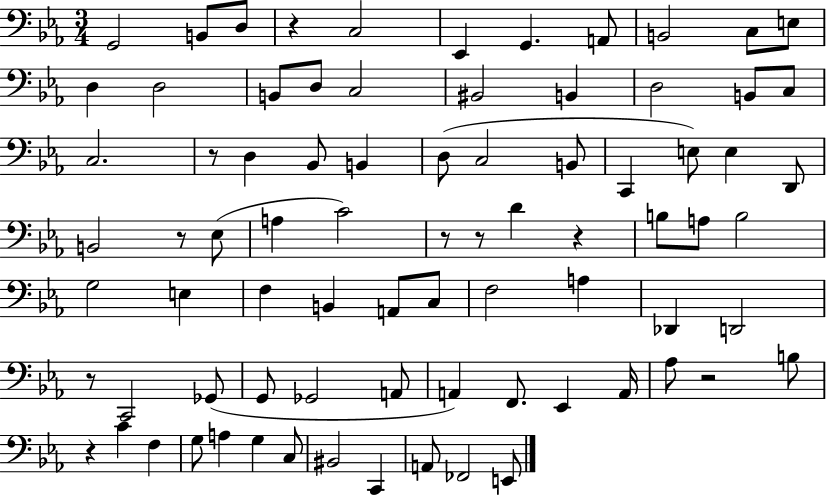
{
  \clef bass
  \numericTimeSignature
  \time 3/4
  \key ees \major
  g,2 b,8 d8 | r4 c2 | ees,4 g,4. a,8 | b,2 c8 e8 | \break d4 d2 | b,8 d8 c2 | bis,2 b,4 | d2 b,8 c8 | \break c2. | r8 d4 bes,8 b,4 | d8( c2 b,8 | c,4 e8) e4 d,8 | \break b,2 r8 ees8( | a4 c'2) | r8 r8 d'4 r4 | b8 a8 b2 | \break g2 e4 | f4 b,4 a,8 c8 | f2 a4 | des,4 d,2 | \break r8 c,2 ges,8( | g,8 ges,2 a,8 | a,4) f,8. ees,4 a,16 | aes8 r2 b8 | \break r4 c'4 f4 | g8 a4 g4 c8 | bis,2 c,4 | a,8 fes,2 e,8 | \break \bar "|."
}